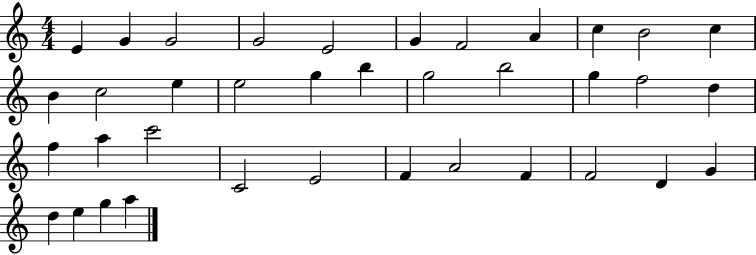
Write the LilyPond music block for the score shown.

{
  \clef treble
  \numericTimeSignature
  \time 4/4
  \key c \major
  e'4 g'4 g'2 | g'2 e'2 | g'4 f'2 a'4 | c''4 b'2 c''4 | \break b'4 c''2 e''4 | e''2 g''4 b''4 | g''2 b''2 | g''4 f''2 d''4 | \break f''4 a''4 c'''2 | c'2 e'2 | f'4 a'2 f'4 | f'2 d'4 g'4 | \break d''4 e''4 g''4 a''4 | \bar "|."
}